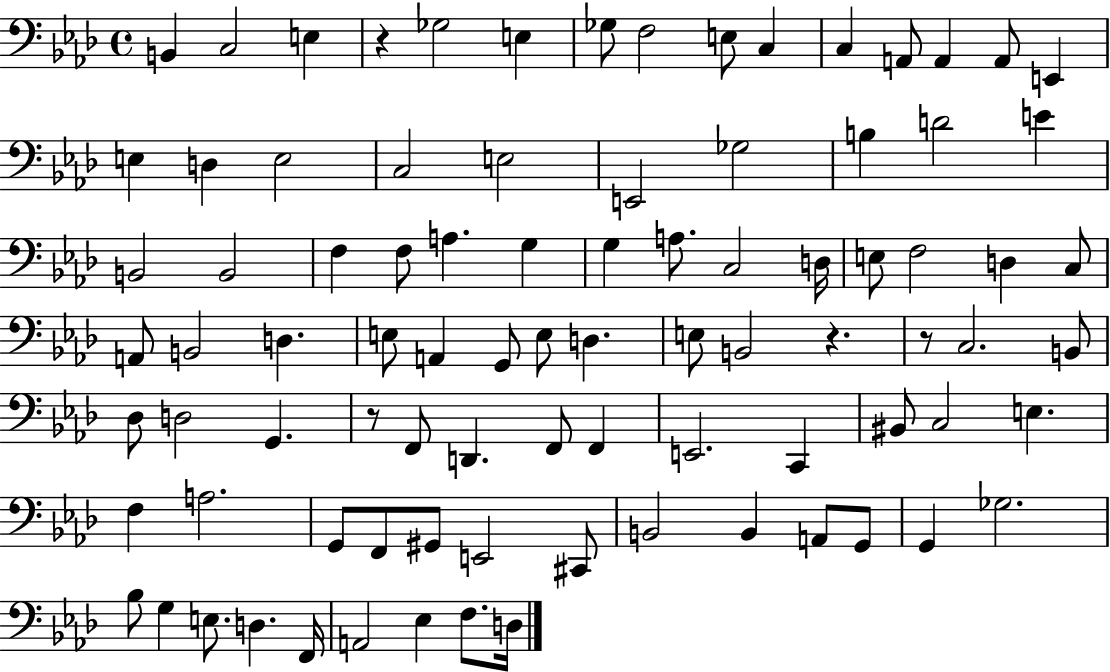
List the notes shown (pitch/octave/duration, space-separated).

B2/q C3/h E3/q R/q Gb3/h E3/q Gb3/e F3/h E3/e C3/q C3/q A2/e A2/q A2/e E2/q E3/q D3/q E3/h C3/h E3/h E2/h Gb3/h B3/q D4/h E4/q B2/h B2/h F3/q F3/e A3/q. G3/q G3/q A3/e. C3/h D3/s E3/e F3/h D3/q C3/e A2/e B2/h D3/q. E3/e A2/q G2/e E3/e D3/q. E3/e B2/h R/q. R/e C3/h. B2/e Db3/e D3/h G2/q. R/e F2/e D2/q. F2/e F2/q E2/h. C2/q B#2/e C3/h E3/q. F3/q A3/h. G2/e F2/e G#2/e E2/h C#2/e B2/h B2/q A2/e G2/e G2/q Gb3/h. Bb3/e G3/q E3/e. D3/q. F2/s A2/h Eb3/q F3/e. D3/s